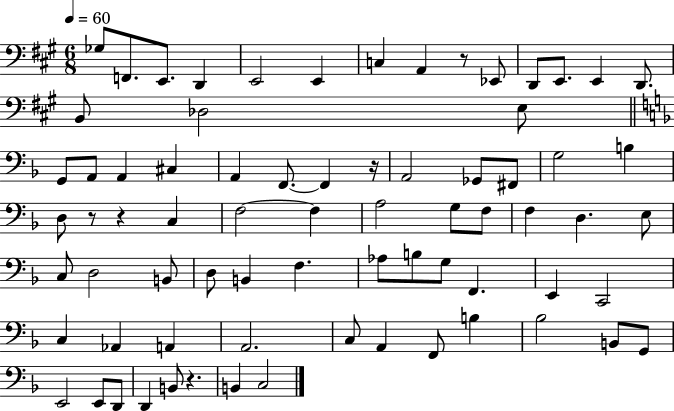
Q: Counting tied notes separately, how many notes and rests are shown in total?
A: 73